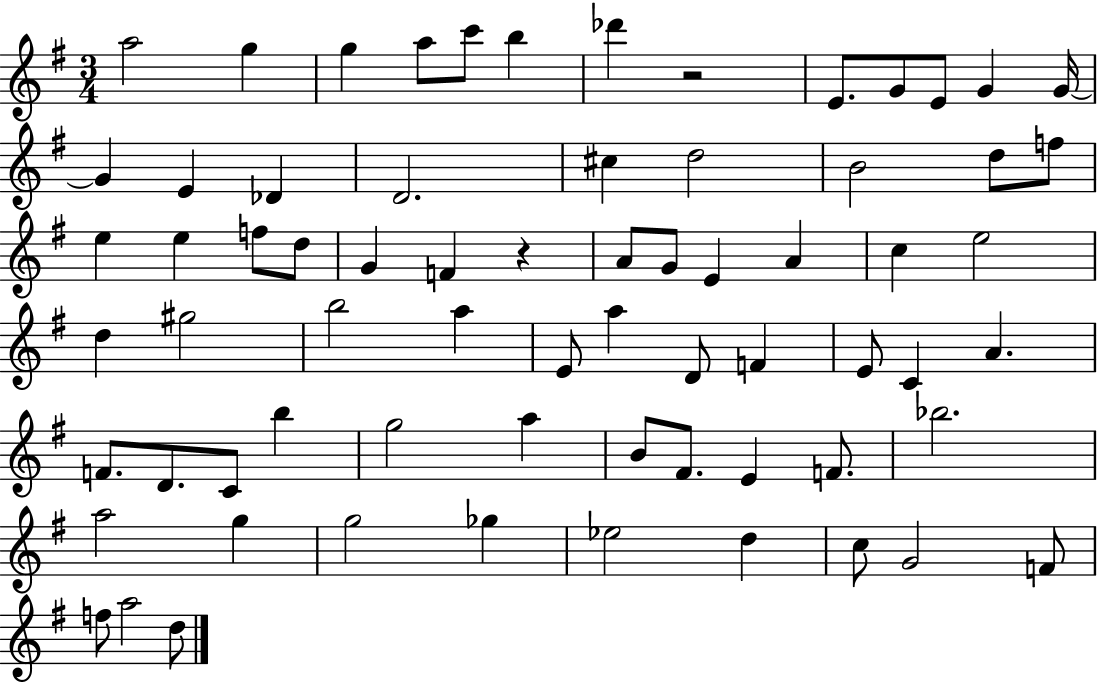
{
  \clef treble
  \numericTimeSignature
  \time 3/4
  \key g \major
  a''2 g''4 | g''4 a''8 c'''8 b''4 | des'''4 r2 | e'8. g'8 e'8 g'4 g'16~ | \break g'4 e'4 des'4 | d'2. | cis''4 d''2 | b'2 d''8 f''8 | \break e''4 e''4 f''8 d''8 | g'4 f'4 r4 | a'8 g'8 e'4 a'4 | c''4 e''2 | \break d''4 gis''2 | b''2 a''4 | e'8 a''4 d'8 f'4 | e'8 c'4 a'4. | \break f'8. d'8. c'8 b''4 | g''2 a''4 | b'8 fis'8. e'4 f'8. | bes''2. | \break a''2 g''4 | g''2 ges''4 | ees''2 d''4 | c''8 g'2 f'8 | \break f''8 a''2 d''8 | \bar "|."
}